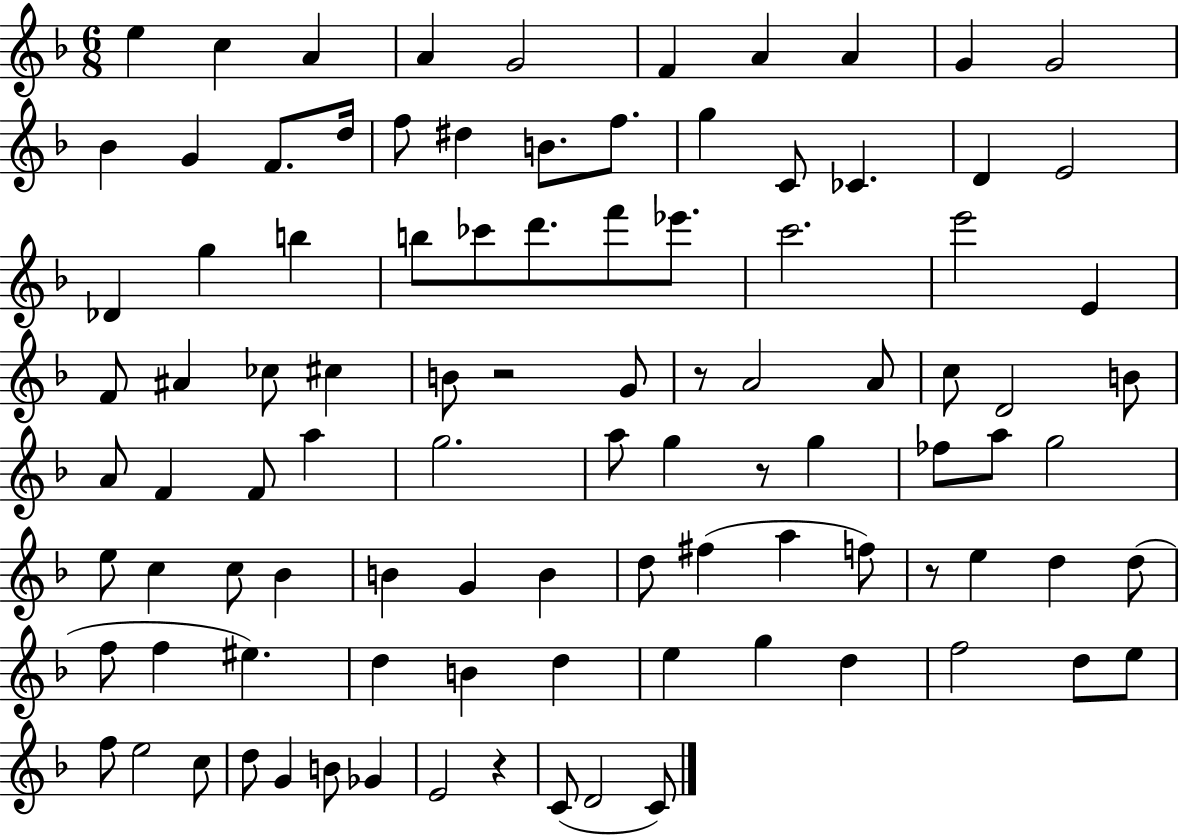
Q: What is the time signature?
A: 6/8